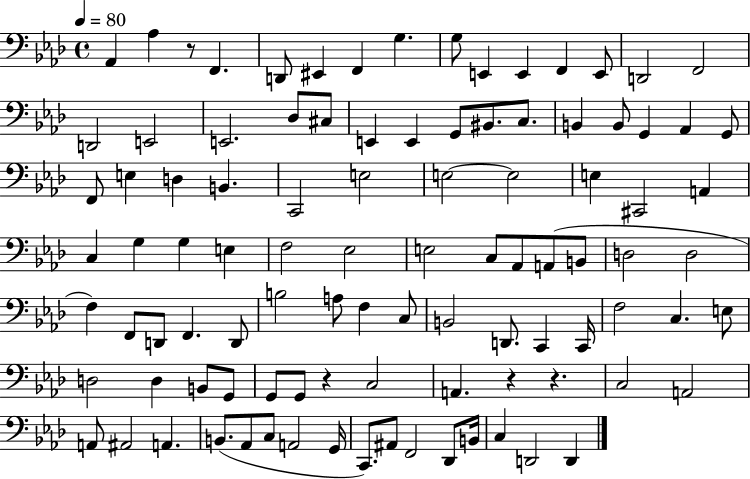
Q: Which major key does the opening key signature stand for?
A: Ab major